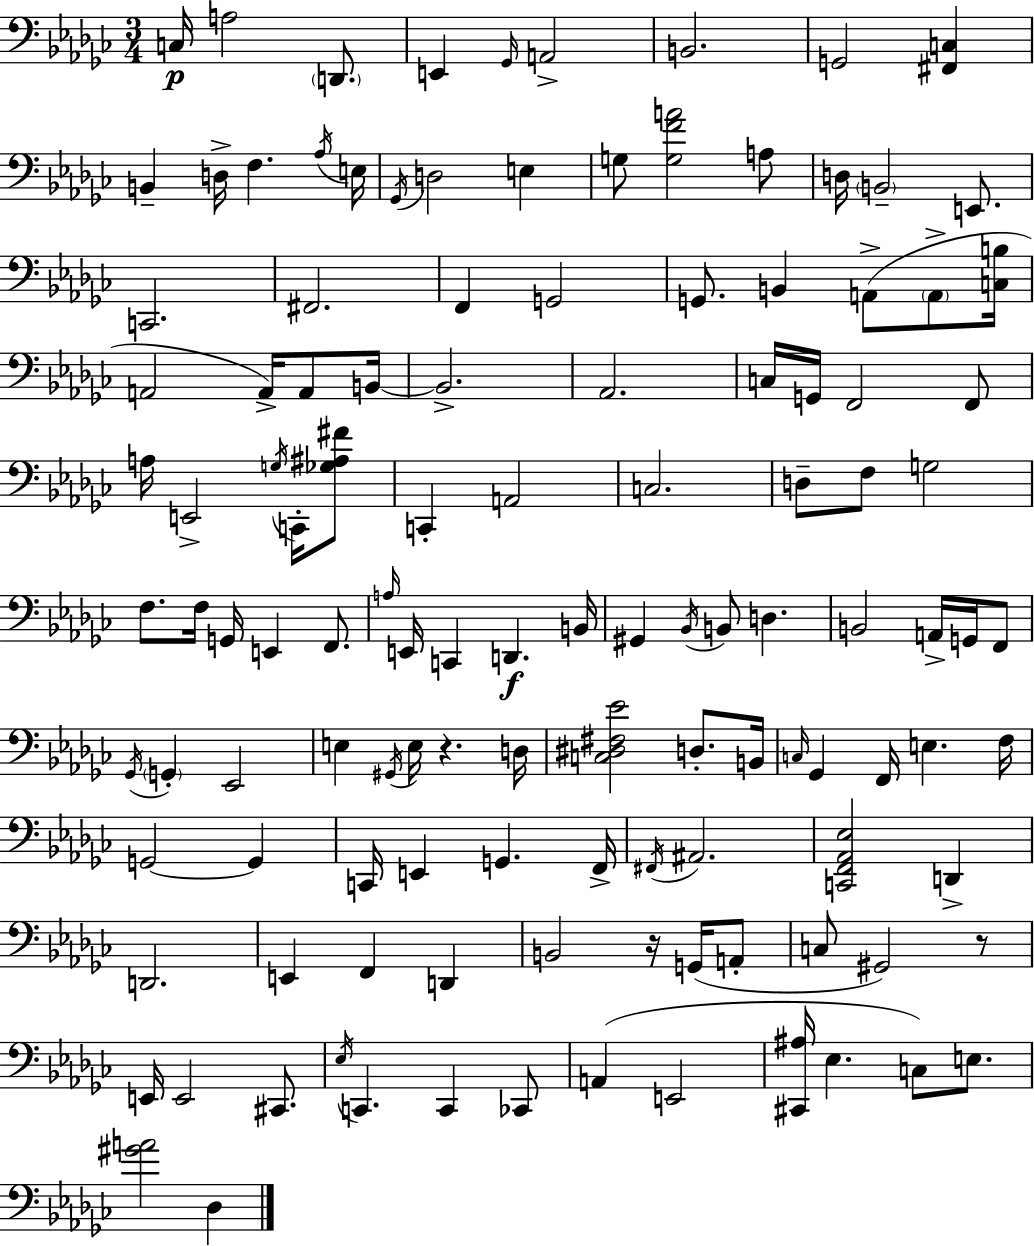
X:1
T:
M:3/4
L:1/8
K:Ebm clef=bass
!p!=C,/2 =A,4 =D,,3/2 | =E,,2 {G,,/2} !accent!=A,,4 | =B,,6 | =G,,4 [^F,,=C,]2 |
!tenuto!=B,,2 !accent!=D,/2 F,3 {/A,/2} =E,/2 | {/G,,/2} =D,4 =E,2 | =G, [=G,F=A]4 =A, | =D,/2 !tenuto!=B,,4 =E,,3/2 |
=C,,6 | ^F,,6 | F,,2 =G,,4 | =G,,3/2 =B,,2 (!accent!=A,, !accent!=A,, [=C,=B,]/2 |
=A,,4 !accent!=A,,/2) =A,, =B,,/2- | !accent!=B,,6 | A,,6 | =C,/2 =G,,/2 F,,4 F,, |
=A,/2 !accent!=E,,4 {/=G,/2} .=C,,/2 [_G,^A,^F] | .=C,,2 =A,,4 | =C,6 | !tenuto!=D, F, =G,4 |
F,3/2 F,/2 =G,,/2 =E,,2 F,,3/2 | {=A,/2} =E,,/2 =C,,2 !f!=D,,3 =B,,/2 | ^G,,2 {/B,,/2} =B,, =D,3 | =B,,4 !accent!=A,,/2 =G,,/2 F,, |
{/G,,/2} .=G,,2 E,,4 | =E,2 {/^G,,/2} =E,/2 z3 =D,/2 | [=C,^D,^F,E]4 .=D,3/2 =B,,/2 | {=C,/2} G,,2 F,,/2 =E,3 F,/2 |
=G,,4- =G,,2 | =C,,/2 =E,,2 =G,,3 !accent!F,,/2 | {/^F,,/2} ^A,,6 | [=C,,F,,A,,E,]4 !accent!=D,,2 |
=D,,6 | =E,,2 F,,2 =D,,2 | =B,,4 z/2 (=G,,/2 .=A,, | =C, ^G,,4) z |
=E,,/2 =E,,4 ^C,,3/2 | {/E,/2} =C,,3 =C,,2 _C,, | (=A,,2 =E,,4 | [^C,,^A,]/2 E,3 =C,) =E,3/2 |
[^G=A]4 D,2 |]